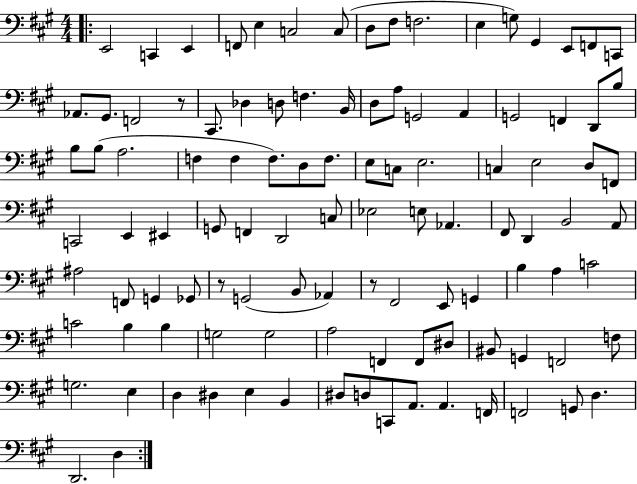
{
  \clef bass
  \numericTimeSignature
  \time 4/4
  \key a \major
  \repeat volta 2 { \bar ".|:" e,2 c,4 e,4 | f,8 e4 c2 c8( | d8 fis8 f2. | e4 g8) gis,4 e,8 f,8 c,8 | \break aes,8. gis,8. f,2 r8 | cis,8. des4 d8 f4. b,16 | d8 a8 g,2 a,4 | g,2 f,4 d,8 b8 | \break b8 b8( a2. | f4 f4 f8.) d8 f8. | e8 c8 e2. | c4 e2 d8 f,8 | \break c,2 e,4 eis,4 | g,8 f,4 d,2 c8 | ees2 e8 aes,4. | fis,8 d,4 b,2 a,8 | \break ais2 f,8 g,4 ges,8 | r8 g,2( b,8 aes,4) | r8 fis,2 e,8 g,4 | b4 a4 c'2 | \break c'2 b4 b4 | g2 g2 | a2 f,4 f,8 dis8 | bis,8 g,4 f,2 f8 | \break g2. e4 | d4 dis4 e4 b,4 | dis8 d8 c,8 a,8. a,4. f,16 | f,2 g,8 d4. | \break d,2. d4 | }
}